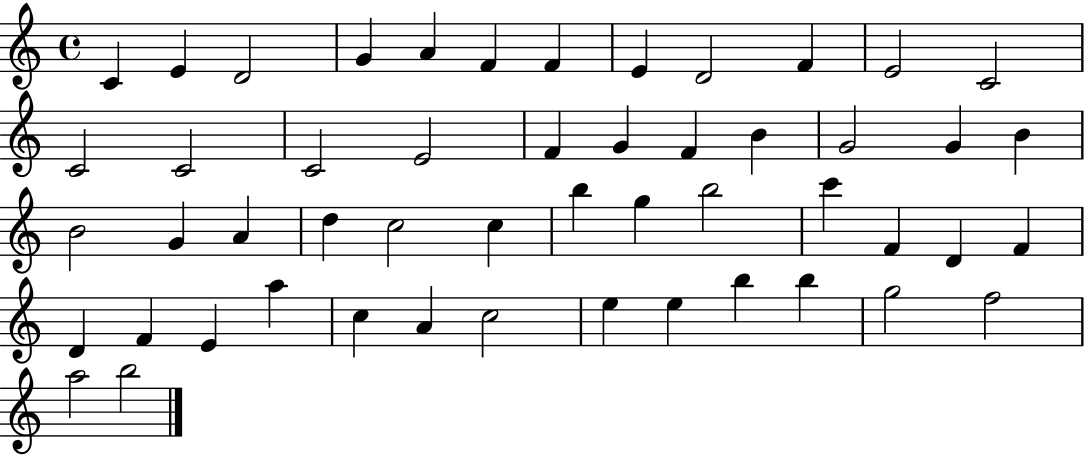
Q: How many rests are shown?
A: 0